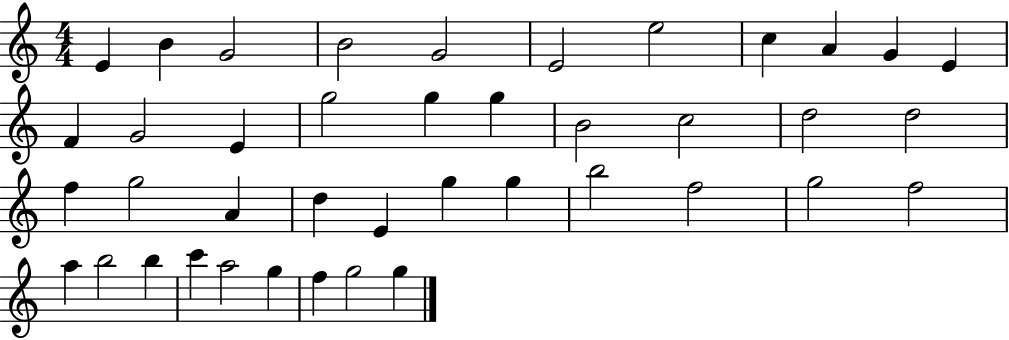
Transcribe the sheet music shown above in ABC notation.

X:1
T:
M:4/4
L:1/8
K:C
E2 B2 G4 | B4 G4 | E4 e4 | c2 A2 G2 E2 |
F2 G4 E2 | g4 g2 g2 | B4 c4 | d4 d4 |
f2 g4 A2 | d2 E2 g2 g2 | b4 f4 | g4 f4 |
a2 b4 b2 | c'2 a4 g2 | f2 g4 g2 |]